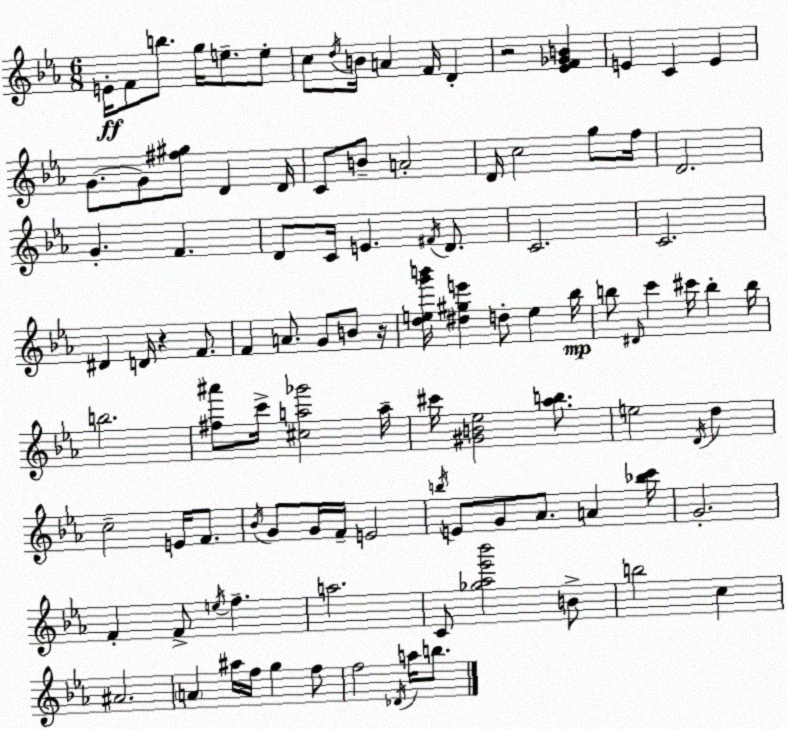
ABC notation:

X:1
T:
M:6/8
L:1/8
K:Cm
!ff!.=E/2 F =b3/2 g/2 !tenuto!=e3/2 .=e | c {/d/2} =B/2 =A2 F/2 .D2 | z4 [EF_G=B]2 | =E2 C2 =E2 |
G3/2- G [^f^g] D2 D/2 | C !tenuto!=B .=A4 | D/2 c4 g f/2 | D6 |
.G3 F3 | D C/2 =E3 {/^F/2} D3/2 | C6 | C6 |
^D2 =D/2 z2 F3/2 | F2 =A3/2 G =B z/2 | [d=eg'=b']/2 [^d^g=e']2 .=d =e2 !mp!_b/2 | =b {^D/2} c'2 ^c'/2 .=b2 =b/2 |
=b6 | [^f^a'] !accent!c'/2 [^c=a_g']4 !tenuto!=a/2 | ^c'/2 [^G=Be]4 [a=b]3/2 | =e4 {/D/2} d2 |
!tenuto!c4 =E/2 F3/2 | {/B/2} G G/2 !tenuto!F/2 =E4 | {/=b/2} =E G A3/2 =A2 [_bc']/2 | .G6 |
.F2 !accent!F {/=e/2} !tenuto!f3 | =a6 | C [_gae'b']4 !accent!=B | =b4 c2 |
^A6 | =A2 ^a/2 f/2 g2 f | f4 {/_D/2} =a/2 =b3/2 |]